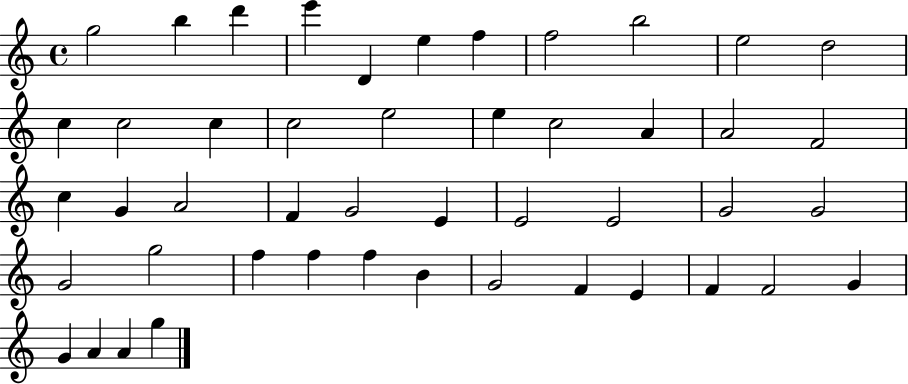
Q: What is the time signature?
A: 4/4